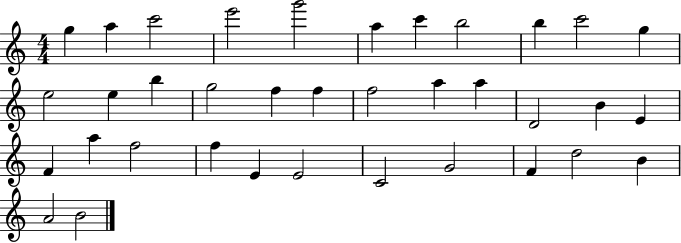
G5/q A5/q C6/h E6/h G6/h A5/q C6/q B5/h B5/q C6/h G5/q E5/h E5/q B5/q G5/h F5/q F5/q F5/h A5/q A5/q D4/h B4/q E4/q F4/q A5/q F5/h F5/q E4/q E4/h C4/h G4/h F4/q D5/h B4/q A4/h B4/h